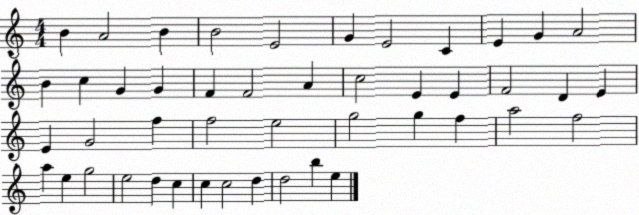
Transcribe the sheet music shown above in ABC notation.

X:1
T:
M:4/4
L:1/8
K:C
B2 A4 B2 | B4 E4 | G2 E4 C2 | E2 G2 A4 |
B2 c2 G2 G2 | F2 F4 A2 | c4 E2 E2 | F4 D2 E2 |
E2 G4 f2 | f4 e4 | g4 g2 f2 | a4 f4 |
a2 e2 g4 | e4 d2 c2 | c2 c4 d2 | d4 b2 e2 |]